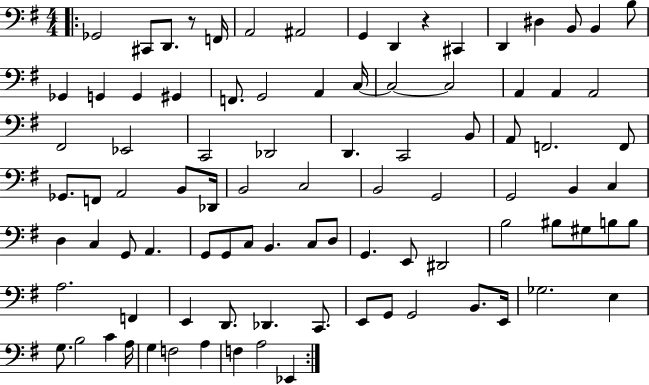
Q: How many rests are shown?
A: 2